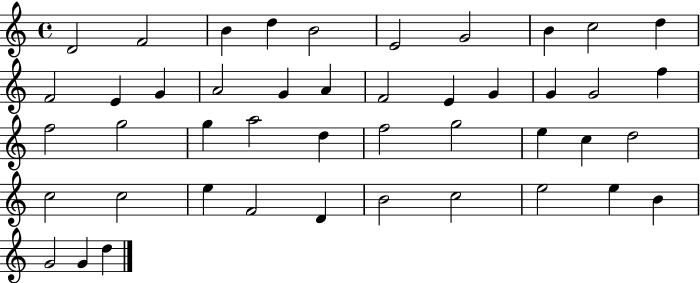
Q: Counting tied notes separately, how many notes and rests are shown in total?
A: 45